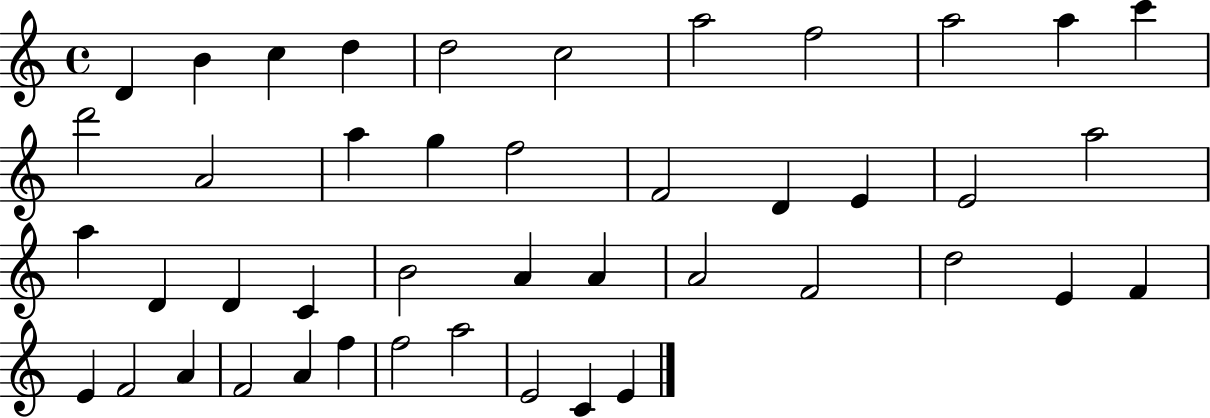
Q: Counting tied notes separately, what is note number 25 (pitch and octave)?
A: C4